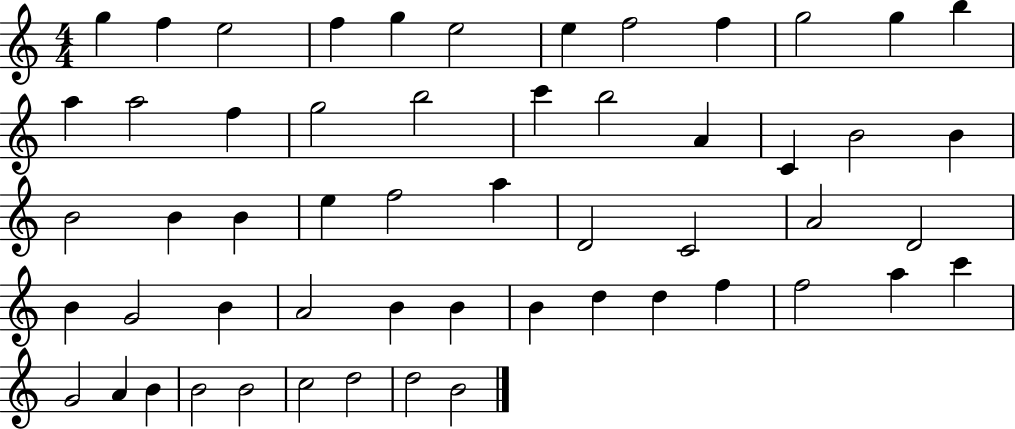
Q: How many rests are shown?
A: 0